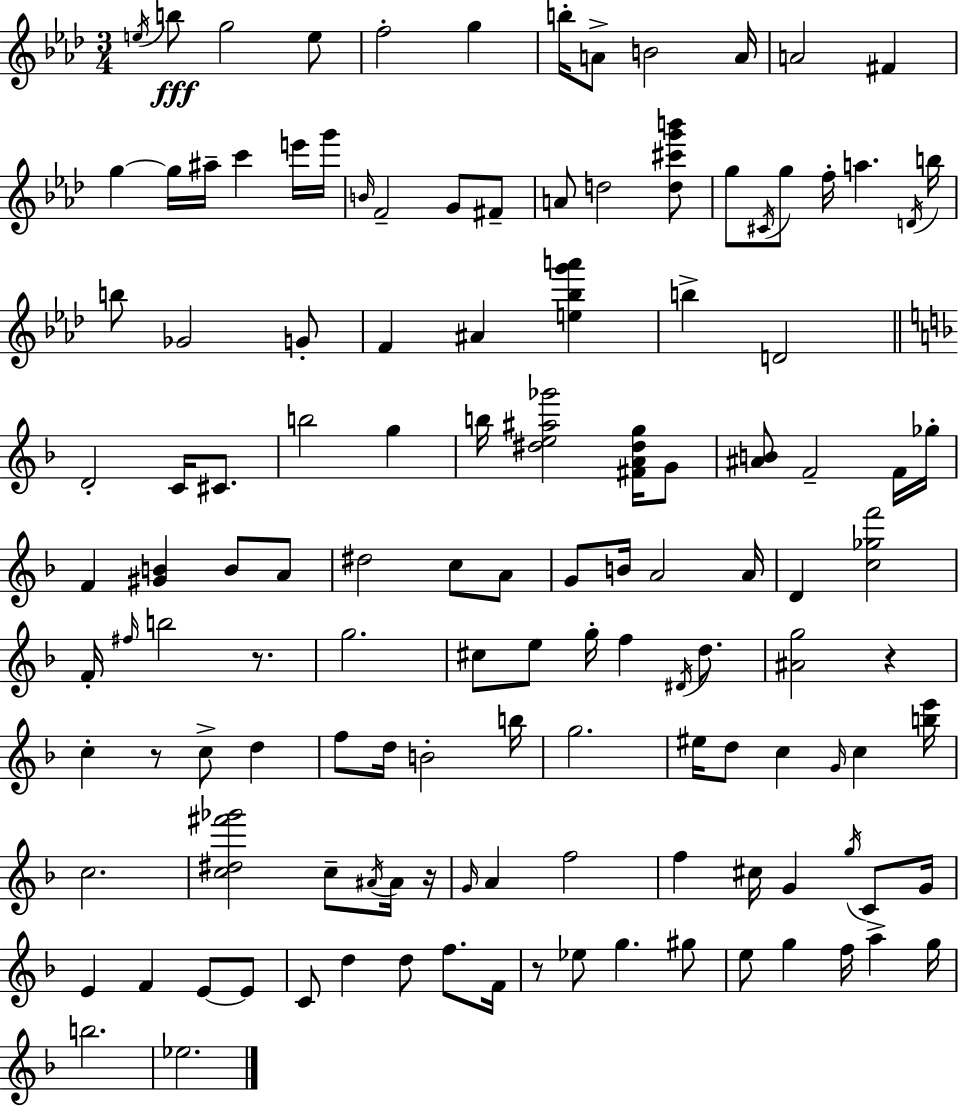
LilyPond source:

{
  \clef treble
  \numericTimeSignature
  \time 3/4
  \key f \minor
  \acciaccatura { e''16 }\fff b''8 g''2 e''8 | f''2-. g''4 | b''16-. a'8-> b'2 a'16 | a'2 fis'4 | \break g''4~ g''16 ais''16-- c'''4 e'''16 g'''16 | \grace { b'16 } f'2-- g'8 fis'8-- | a'8 d''2 <d'' cis''' g''' b'''>8 | g''8 \acciaccatura { cis'16 } g''8 f''16-. a''4. \acciaccatura { d'16 } b''16 | \break b''8 ges'2 g'8-. | f'4 ais'4 <e'' bes'' g''' a'''>4 | b''4-> d'2 | \bar "||" \break \key f \major d'2-. c'16 cis'8. | b''2 g''4 | b''16 <dis'' e'' ais'' ges'''>2 <fis' a' dis'' g''>16 g'8 | <ais' b'>8 f'2-- f'16 ges''16-. | \break f'4 <gis' b'>4 b'8 a'8 | dis''2 c''8 a'8 | g'8 b'16 a'2 a'16 | d'4 <c'' ges'' f'''>2 | \break f'16-. \grace { fis''16 } b''2 r8. | g''2. | cis''8 e''8 g''16-. f''4 \acciaccatura { dis'16 } d''8. | <ais' g''>2 r4 | \break c''4-. r8 c''8-> d''4 | f''8 d''16 b'2-. b''16 | g''2. | eis''16 d''8 c''4 \grace { g'16 } c''4 <b'' e'''>16 | \break c''2. | <c'' dis'' fis''' ges'''>2 c''8-- \acciaccatura { ais'16 } ais'16 r16 | \grace { g'16 } a'4 f''2 | f''4 cis''16 g'4 \acciaccatura { g''16 } c'8 g'16 | \break e'4 f'4 e'8~ e'8 | c'8 d''4 d''8 f''8. f'16 | r8 ees''8 g''4. gis''8 | e''8 g''4 f''16 a''4-> g''16 | \break b''2. | ees''2. | \bar "|."
}